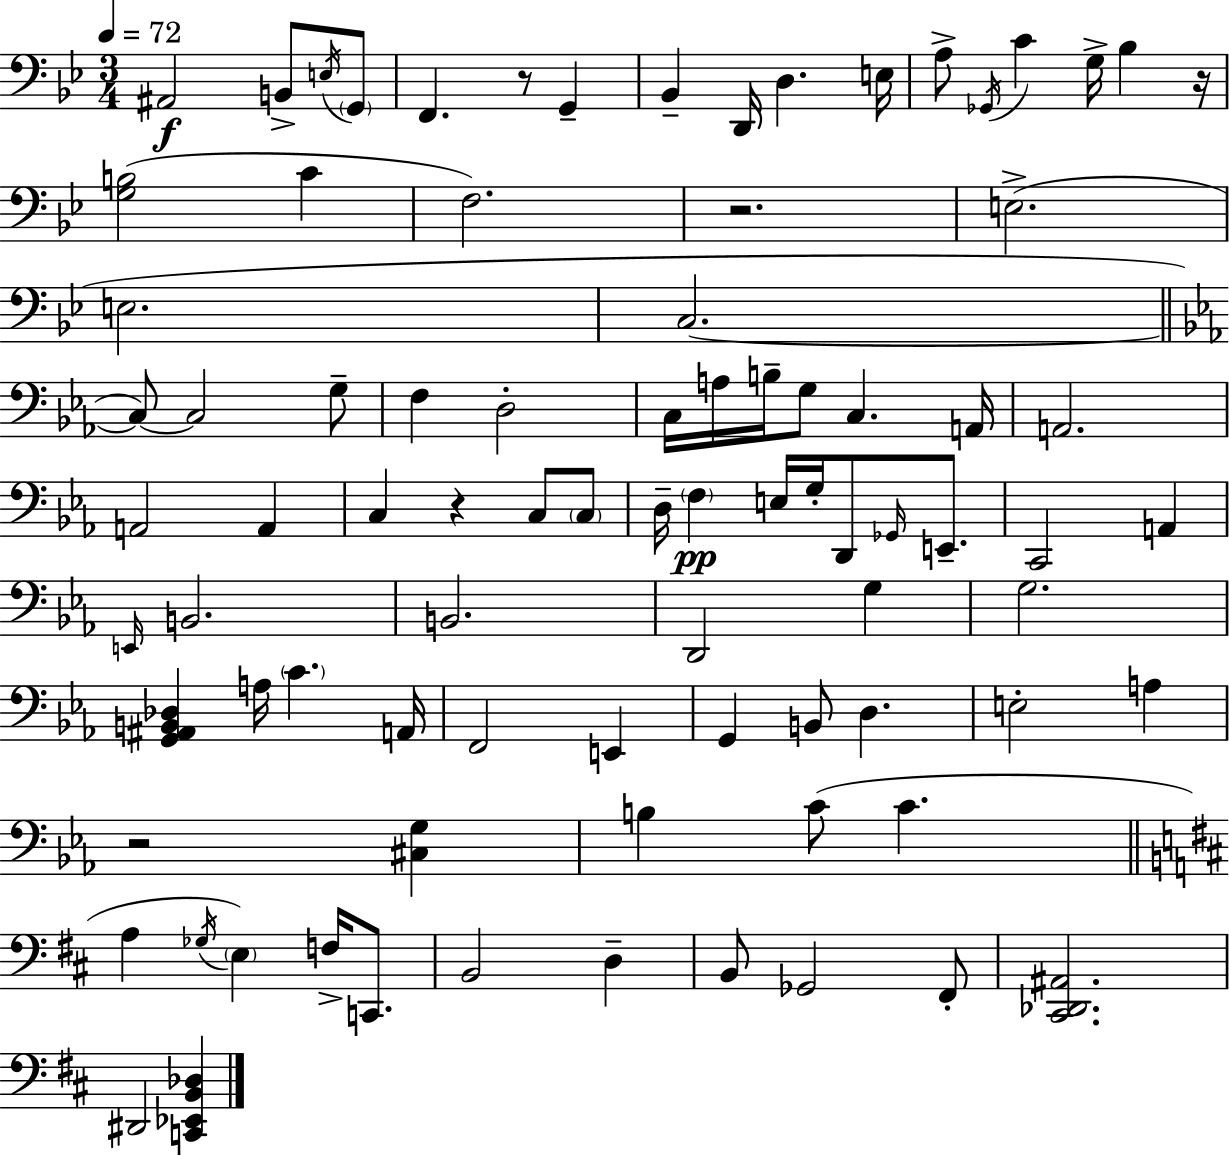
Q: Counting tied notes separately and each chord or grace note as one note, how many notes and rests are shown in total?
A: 86